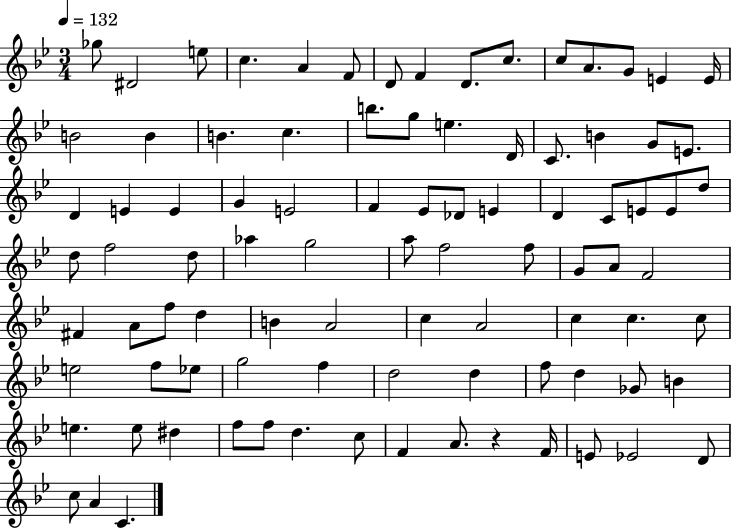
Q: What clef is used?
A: treble